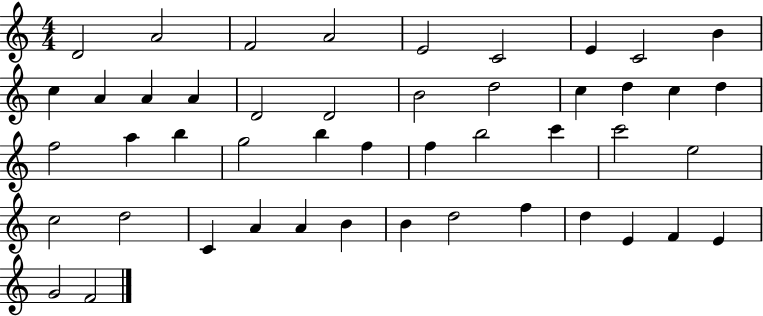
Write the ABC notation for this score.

X:1
T:
M:4/4
L:1/8
K:C
D4 A4 | F4 A4 | E4 C4 | E2 C4 B2 |
c2 A2 A2 A2 | D4 D4 | B4 d4 | c2 d2 c2 d2 |
f4 a2 b2 | g4 b2 f2 | f2 b4 c'2 | c'4 e4 |
c4 d4 | C2 A2 A2 B2 | B2 d4 f2 | d2 E2 F2 E2 |
G4 F4 |]